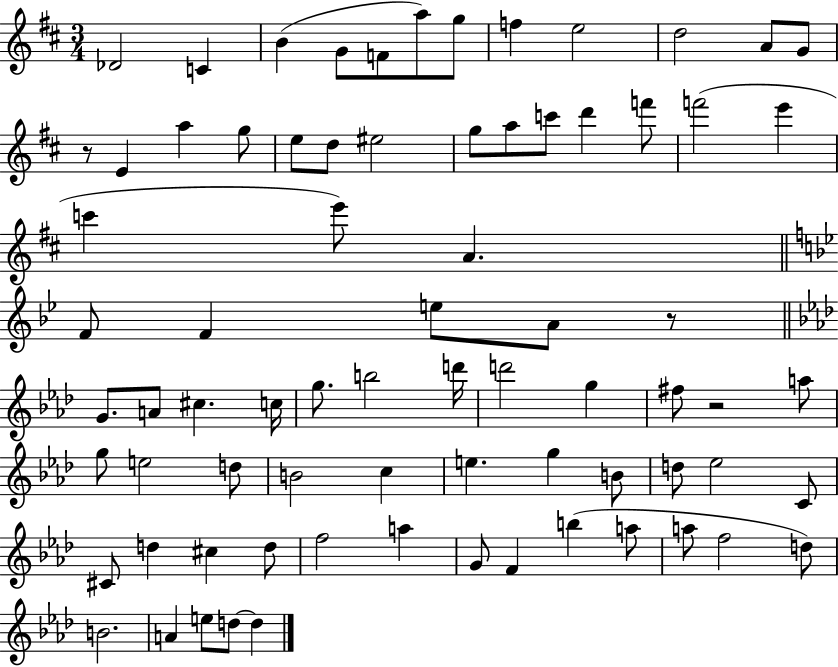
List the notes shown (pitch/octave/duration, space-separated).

Db4/h C4/q B4/q G4/e F4/e A5/e G5/e F5/q E5/h D5/h A4/e G4/e R/e E4/q A5/q G5/e E5/e D5/e E#5/h G5/e A5/e C6/e D6/q F6/e F6/h E6/q C6/q E6/e A4/q. F4/e F4/q E5/e A4/e R/e G4/e. A4/e C#5/q. C5/s G5/e. B5/h D6/s D6/h G5/q F#5/e R/h A5/e G5/e E5/h D5/e B4/h C5/q E5/q. G5/q B4/e D5/e Eb5/h C4/e C#4/e D5/q C#5/q D5/e F5/h A5/q G4/e F4/q B5/q A5/e A5/e F5/h D5/e B4/h. A4/q E5/e D5/e D5/q